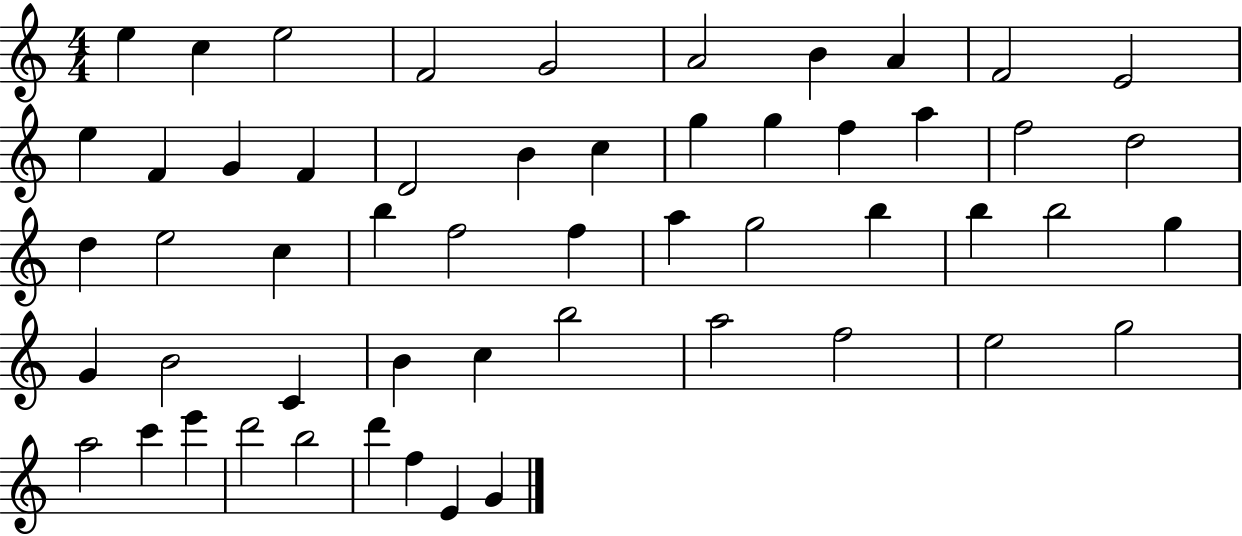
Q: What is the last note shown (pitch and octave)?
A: G4